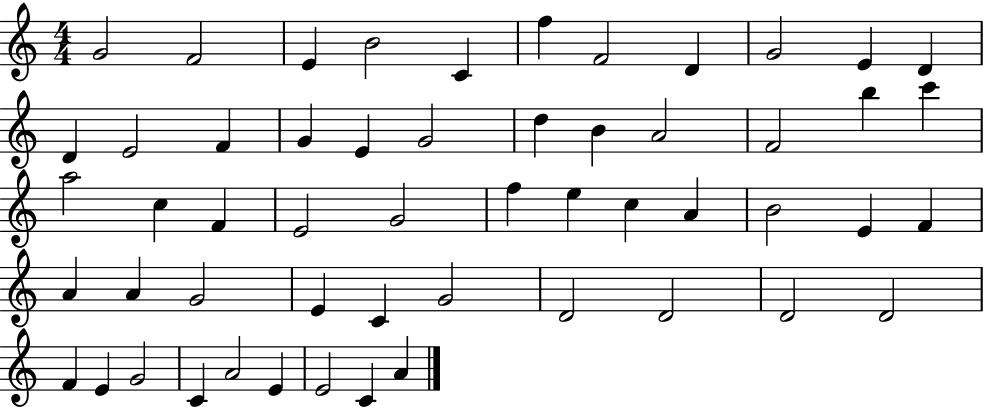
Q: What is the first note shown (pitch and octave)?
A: G4